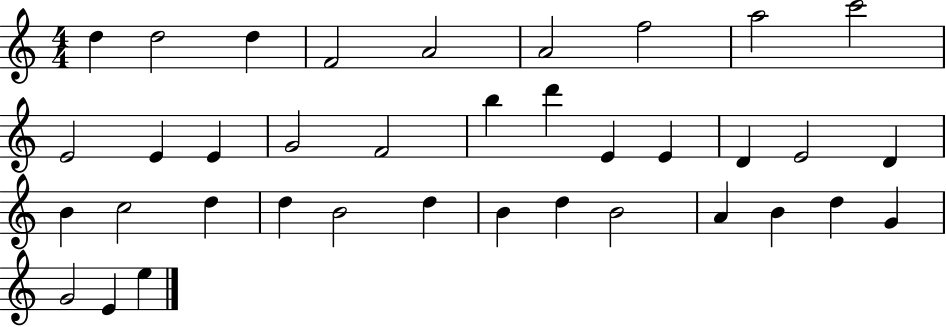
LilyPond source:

{
  \clef treble
  \numericTimeSignature
  \time 4/4
  \key c \major
  d''4 d''2 d''4 | f'2 a'2 | a'2 f''2 | a''2 c'''2 | \break e'2 e'4 e'4 | g'2 f'2 | b''4 d'''4 e'4 e'4 | d'4 e'2 d'4 | \break b'4 c''2 d''4 | d''4 b'2 d''4 | b'4 d''4 b'2 | a'4 b'4 d''4 g'4 | \break g'2 e'4 e''4 | \bar "|."
}